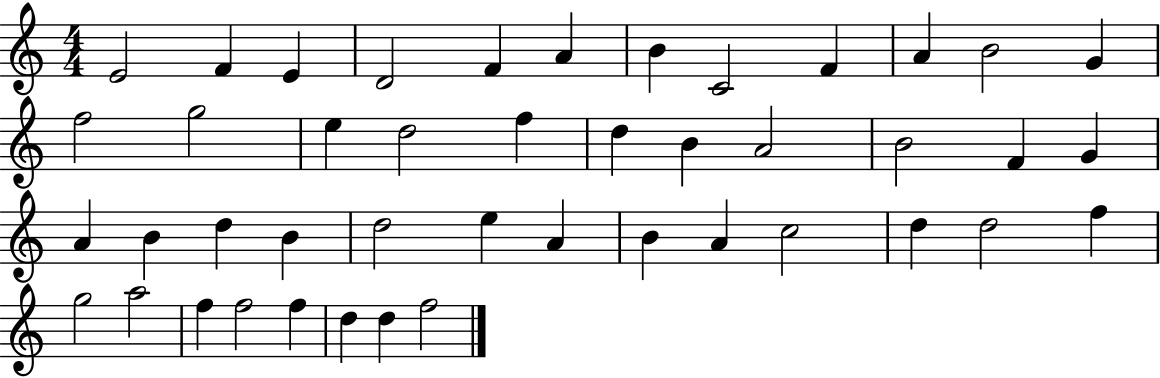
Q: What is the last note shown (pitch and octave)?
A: F5